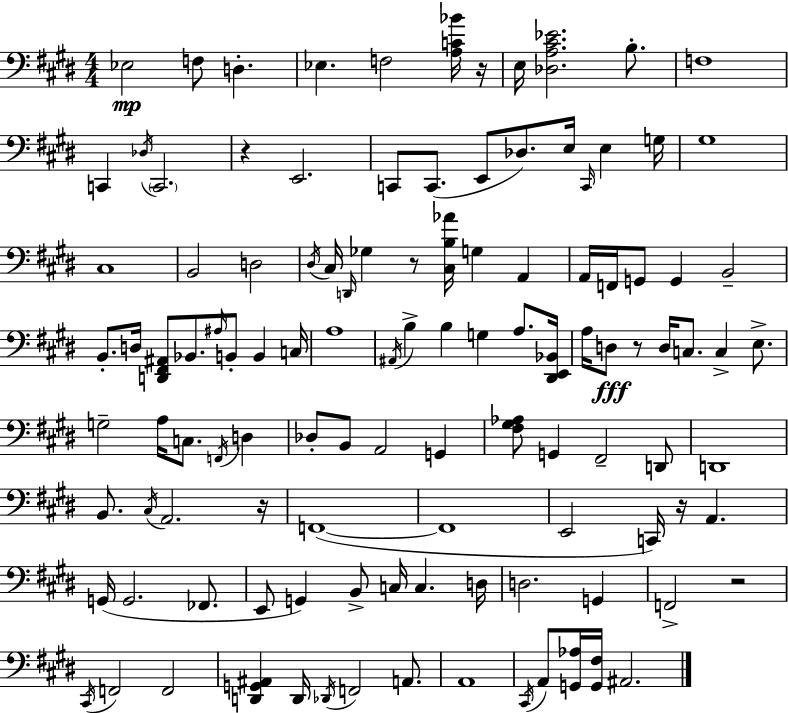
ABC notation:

X:1
T:
M:4/4
L:1/8
K:E clef=bass
!mp!_E,4 =F, .=D,3 | _E,3 =F,4 [A,=C_B]/2 z/2 | E,/2 [_D,A,C_E]6 .B,3/2 | =F,8 |
=C,,2 {/_D,/2} =C,,6 | z2 E,,6 | =C,, (=C,,3/2 E,, _D,3/2) E,/2 {=C,,/2} E,2 =G,/2 | G,8 |
C,8 | B,,4 =D,4 | {/D,/2} C,/2 {=D,,/2} _G,2 z [C,B,_A]/2 =G,2 =A,,2 | A,,/2 =F,,/2 =G,, =G,,2 !tenuto!B,,4 |
.B,,3/2 =D,/2 [=D,,F,,^A,,] _B,,3/2 {^A,/2} .=B,, =B,,2 =C,/2 | A,8 | {/^A,,/2} !accent!B,2 B,2 =G,2 =A,3/2 [D,,E,,_B,,]/2 | A,/2 !fff!=D, z =D,/2 =C,3/2 !accent!=C,2 !accent!E,3/2 |
!tenuto!=G,4 A,/2 =C,3/2 {/=F,,/2} =D,2 | ._D, B,, A,,4 =G,,2 | [F,G,_A,] =G,,2 !tenuto!F,,4 =D,, | =D,,8 |
B,,3/2 {/C,/2} A,,6 z/2 | (=F,,8- | =F,,8 | E,,4 =C,,/2) z/2 A,,3 |
(=G,,/2 =G,,6 _F,,3/2 | E,, =G,,2) !accent!B,, =C,/2 =C,3 =D,/2 | =D,6 =G,,2 | !accent!=F,,4 z4 |
{/C,,/2} =F,,4 =F,,4 | [=D,,=G,,^A,,]2 =D,,/2 {/_D,,/2} =F,,4 =A,,3/2 | A,,8 | {/C,,/2} A,, [=G,,_A,]/2 [=G,,F,]/2 ^A,,6 |]